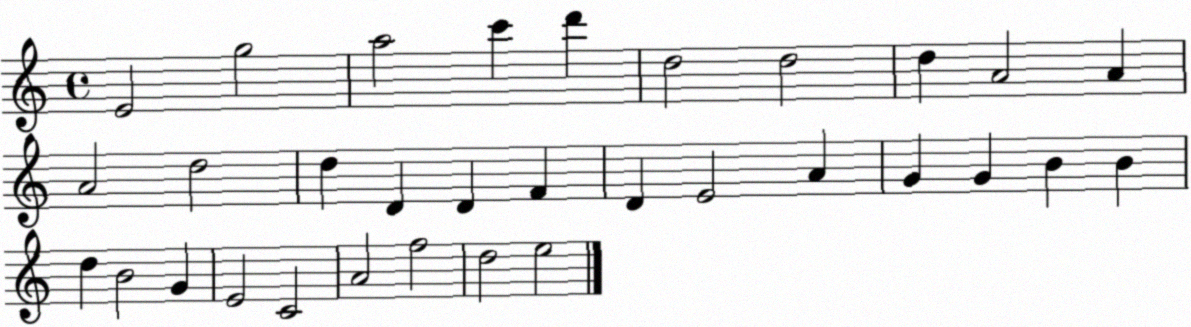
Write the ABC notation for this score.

X:1
T:
M:C
L:1/8
K:C
E4 g4 | a4 c'2 d'2 | d4 d4 | d2 A4 A2 |
A4 d4 | d2 D2 D2 F2 | D2 E4 A2 | G2 G2 B2 B2 |
d2 B4 G2 | E4 C4 | A4 f4 | d4 e4 |]